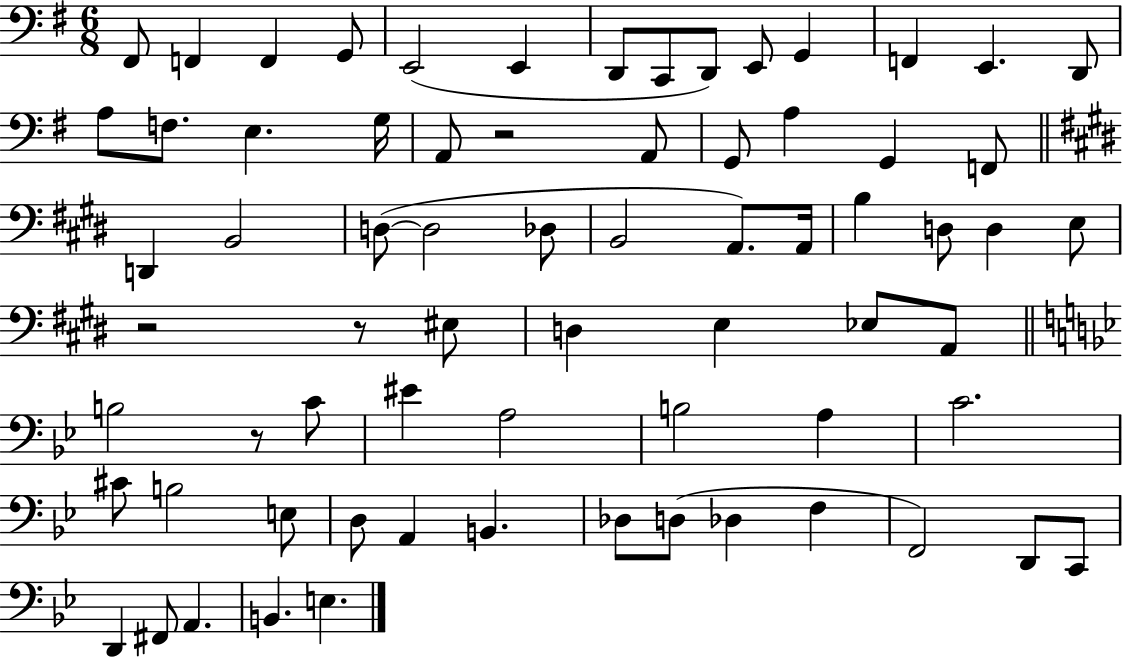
X:1
T:
M:6/8
L:1/8
K:G clef=bass
F,, =F,,2 =F,,2 G,, | (E,,4 E,,2 | D,, C,, D,,) E,, G,,2 | =F,,2 E,,3 D,, |
A, =F,3/2 E,3 G,/2 | A,, z4 A,, | G,, A,2 G,,2 =F,, ||
K:E clef=bass
=D,,2 B,,4 | (=D,- =D,4 _D, | B,,4 A,,3/2) A,,/2 | B,2 =D, =D,2 E, |
z4 z ^E, | =D,2 E,2 _E, A,, ||
K:Bb clef=bass
=B,4 z C | ^E2 A,4 | =B,4 A,2 | C6 |
^C =B,4 =E, | D, A,,2 =B,,3 | _D, (=D, _D,2 F,2 | F,,4) D,, C,, |
D,,2 ^F,, A,,3 | =B,,3 =E,3 |]